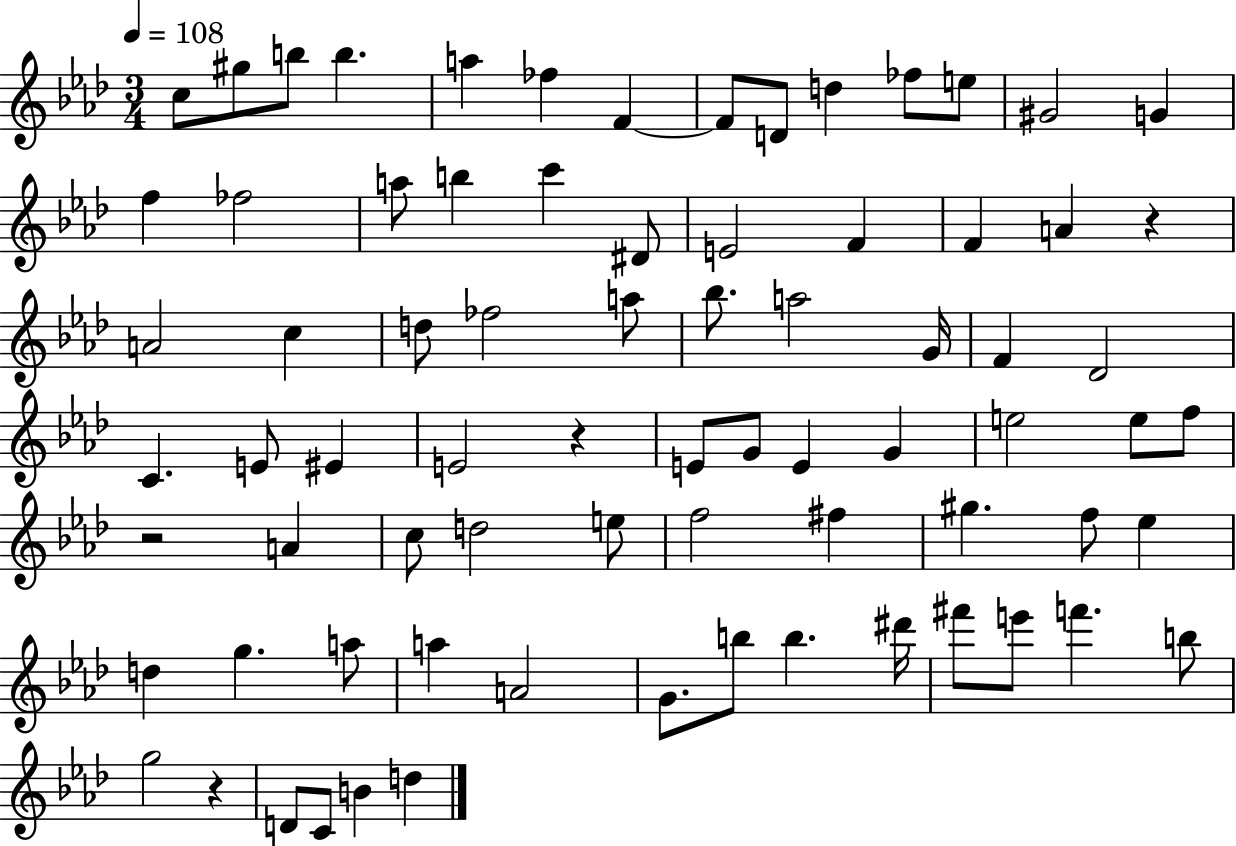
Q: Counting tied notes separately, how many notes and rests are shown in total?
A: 76